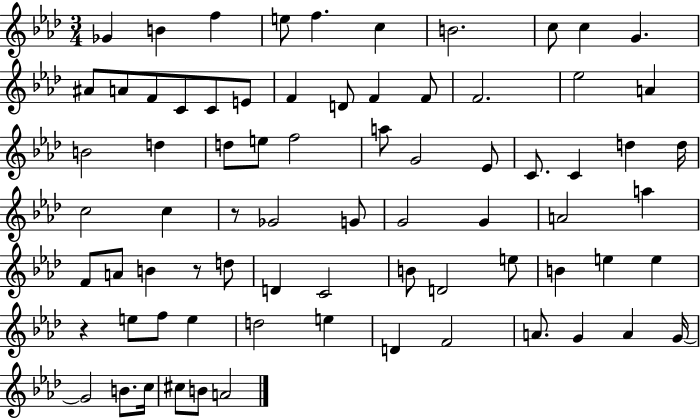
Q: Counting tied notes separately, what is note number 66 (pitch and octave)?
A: G4